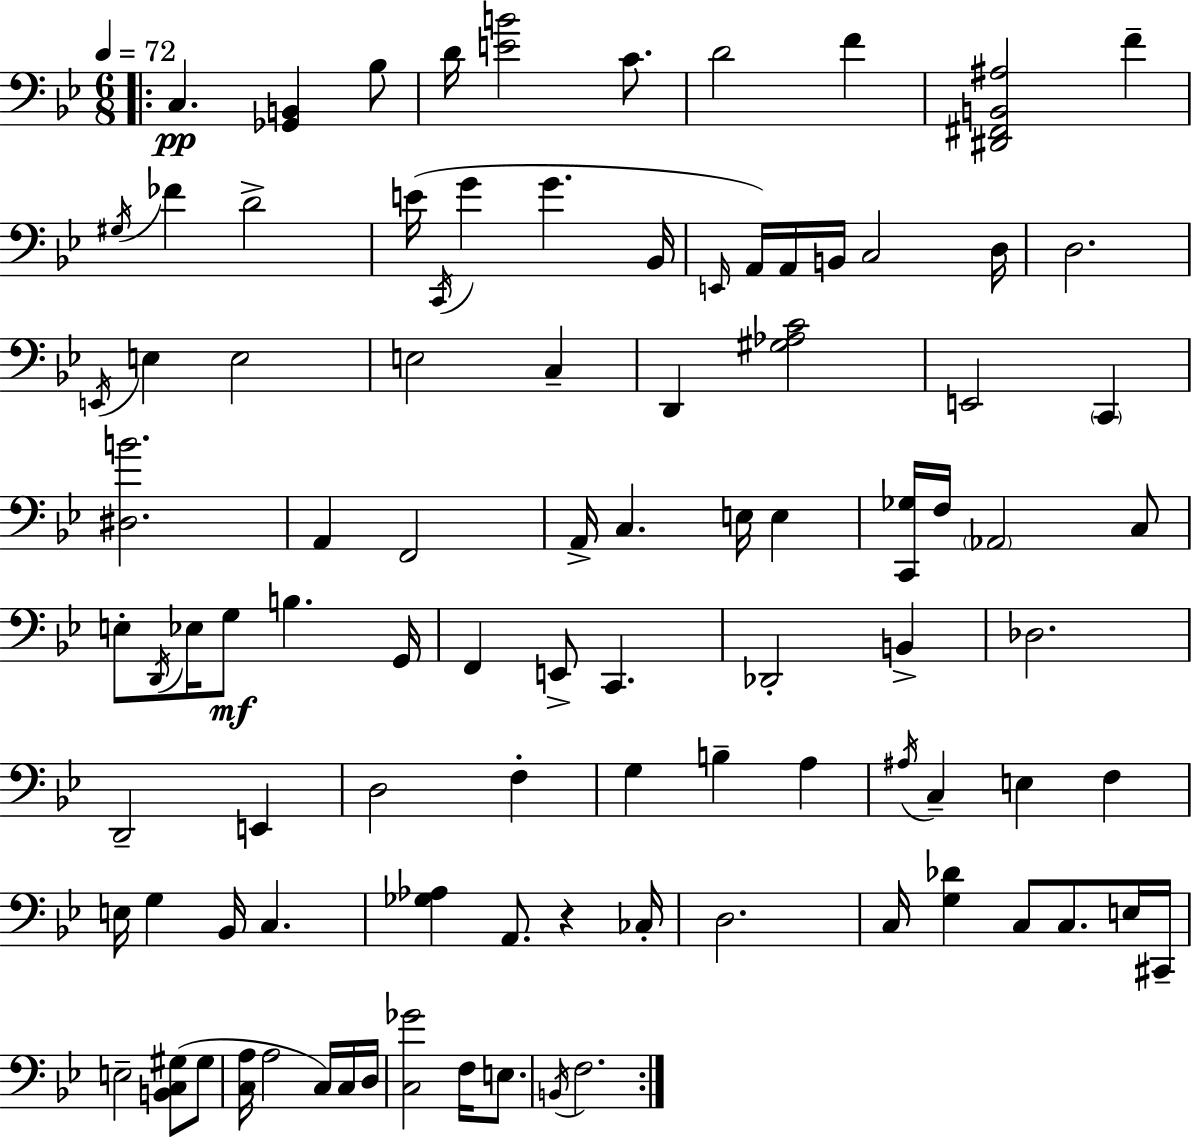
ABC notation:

X:1
T:
M:6/8
L:1/8
Q:1/4=72
K:Bb clef=bass
|: !pp!C,3 [_G,,=B,,]2 _B, | D/2 [=E=B]4 C3/2 | D4 F2 | [^D,,^F,,=B,,^A,]4 !tenuto!=F2 |
{/^G,/2} _F2 !accent!D4 | (=E/2 {/C,,/2} G2 G3 B,,/2 | {=E,,/2} A,,/2) A,,/2 =B,,/2 C,4 D,/2 | D,6 |
{/=E,,/2} =E,2 =E,4 | =E,4 !tenuto!C,2 | D,,2 [^G,_A,C]4 | =E,,4 C,,2 |
[^D,=B]6 | A,,2 F,,4 | !accent!A,,/2 C,3 =E,/2 =E,2 | [C,,_G,]/2 F,/2 _A,,4 C, |
.=E, {/D,,/2} _E,/2 !mf!G, =B,3 G,,/2 | F,,2 !accent!=E,, C,,3 | ._D,,4 !accent!=B,,2 | _D,6 |
!tenuto!D,,4 =E,,2 | D,4 .F,2 | G,2 !tenuto!=B,2 A,2 | {/^A,/2} !tenuto!C,2 =E,2 F,2 |
=E,/2 G,2 B,,/2 C,3 | [_G,_A,]2 =A,,3/2 z2 ._C,/2 | D,6 | C,/2 [G,_D]2 C, C,3/2 =E,/2 !tenuto!^C,,/2 |
!tenuto!=E,4 ([=B,,C,^G,] ^G, | [C,A,]/2 A,4 C,/2) C,/2 D,/2 | [C,_G]4 F,/2 =E,3/2 | {/=B,,/2} F,6 :|